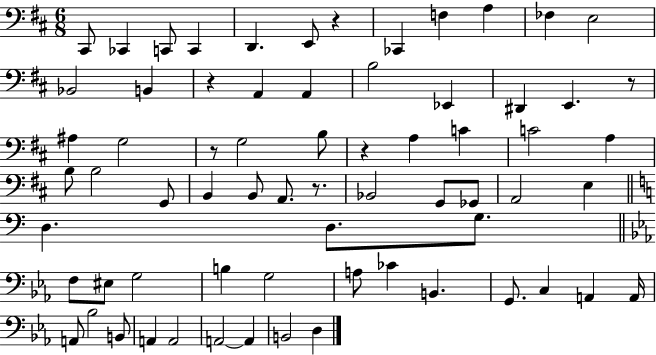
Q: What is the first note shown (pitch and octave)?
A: C#2